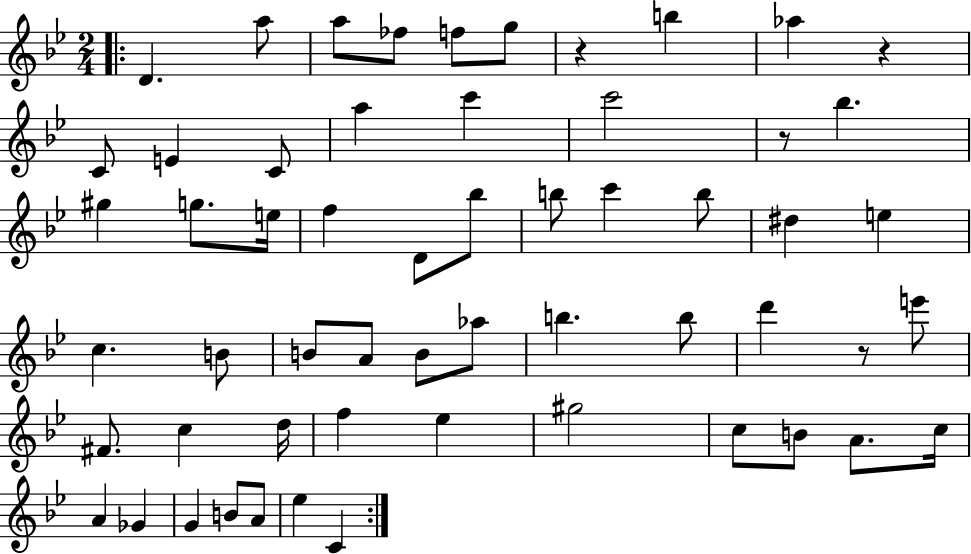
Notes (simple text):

D4/q. A5/e A5/e Fb5/e F5/e G5/e R/q B5/q Ab5/q R/q C4/e E4/q C4/e A5/q C6/q C6/h R/e Bb5/q. G#5/q G5/e. E5/s F5/q D4/e Bb5/e B5/e C6/q B5/e D#5/q E5/q C5/q. B4/e B4/e A4/e B4/e Ab5/e B5/q. B5/e D6/q R/e E6/e F#4/e. C5/q D5/s F5/q Eb5/q G#5/h C5/e B4/e A4/e. C5/s A4/q Gb4/q G4/q B4/e A4/e Eb5/q C4/q